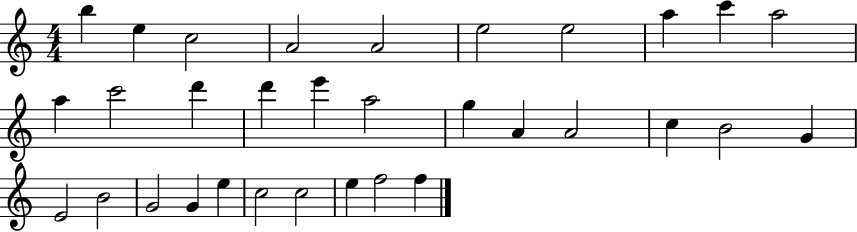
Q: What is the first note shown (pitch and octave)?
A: B5